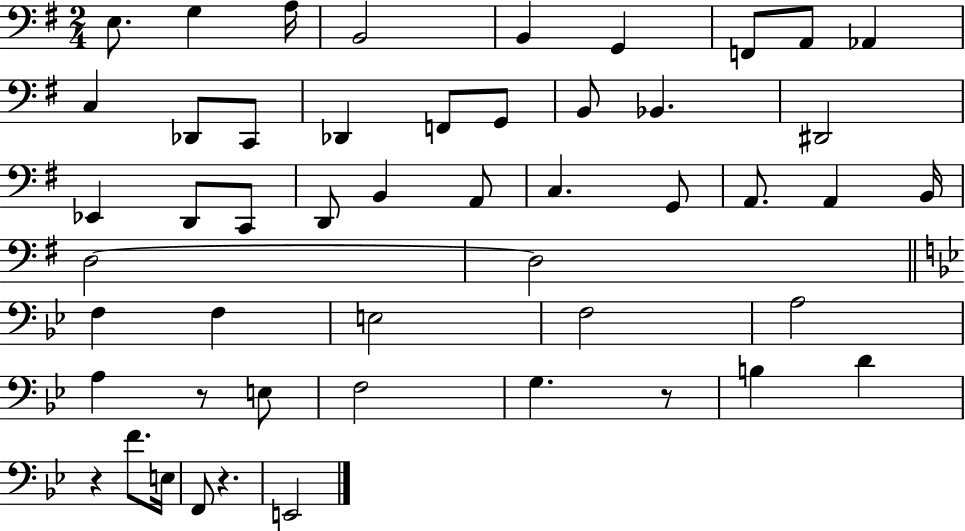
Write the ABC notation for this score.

X:1
T:
M:2/4
L:1/8
K:G clef=bass
E,3/2 G,2 A,/2 | B,,4 | B,,2 G,,2 | =F,, A,, _A,,2 |
C,2 _D,, C,, | _D,,2 =F,, G,, | B,, _B,,3 | ^D,,4 |
_E,,2 D,, C,, | D,, B,,2 A,, | C,3 G,, | A,,3/2 A,,2 B,,/2 |
D,4- | D,4 ||
K:Bb clef=bass
F,2 F,2 | =E,4 | F,4 | A,4 |
A,2 z =E, | F,4 | G,3 z | =B,2 D2 |
z2 F3/2 =E,/2 | F,, z3 | =E,,4 |]